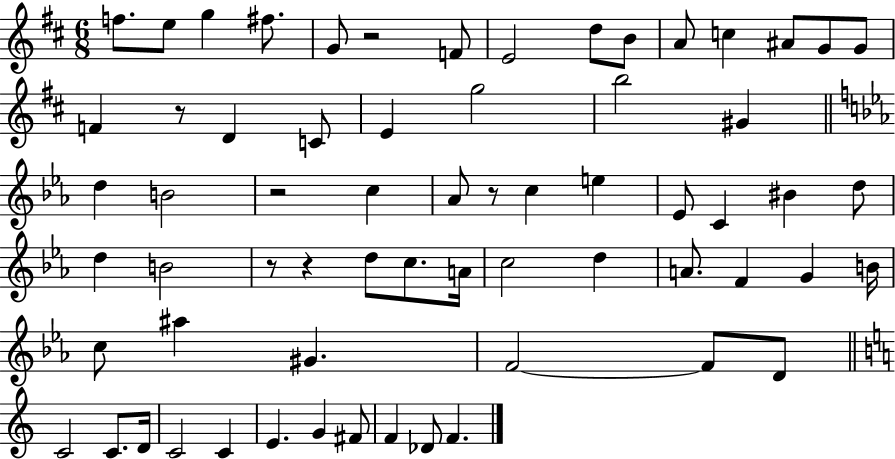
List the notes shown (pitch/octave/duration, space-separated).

F5/e. E5/e G5/q F#5/e. G4/e R/h F4/e E4/h D5/e B4/e A4/e C5/q A#4/e G4/e G4/e F4/q R/e D4/q C4/e E4/q G5/h B5/h G#4/q D5/q B4/h R/h C5/q Ab4/e R/e C5/q E5/q Eb4/e C4/q B#4/q D5/e D5/q B4/h R/e R/q D5/e C5/e. A4/s C5/h D5/q A4/e. F4/q G4/q B4/s C5/e A#5/q G#4/q. F4/h F4/e D4/e C4/h C4/e. D4/s C4/h C4/q E4/q. G4/q F#4/e F4/q Db4/e F4/q.